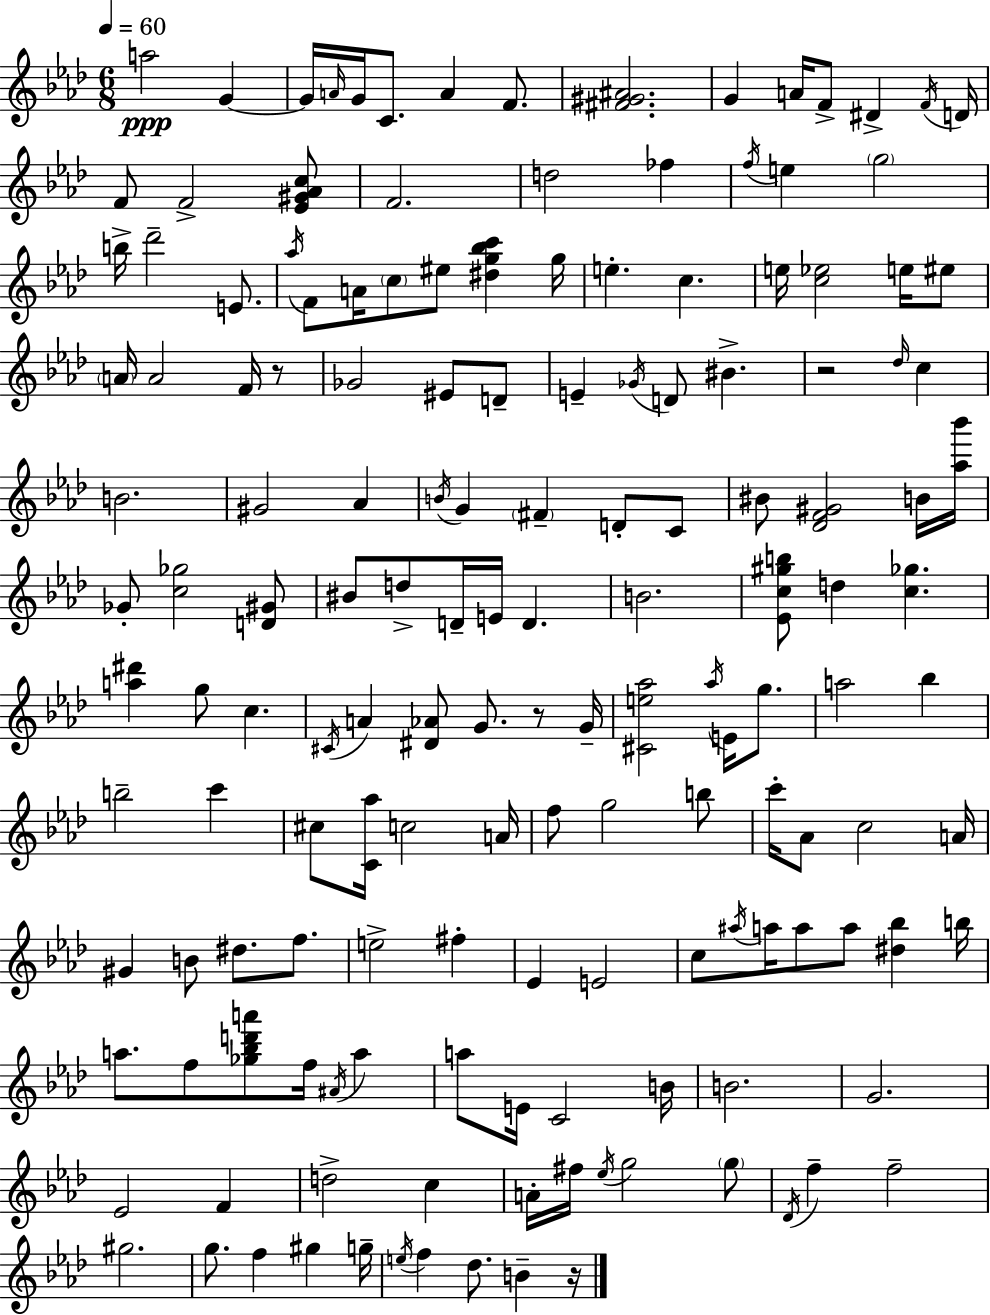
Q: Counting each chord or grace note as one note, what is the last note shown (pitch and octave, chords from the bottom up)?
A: B4